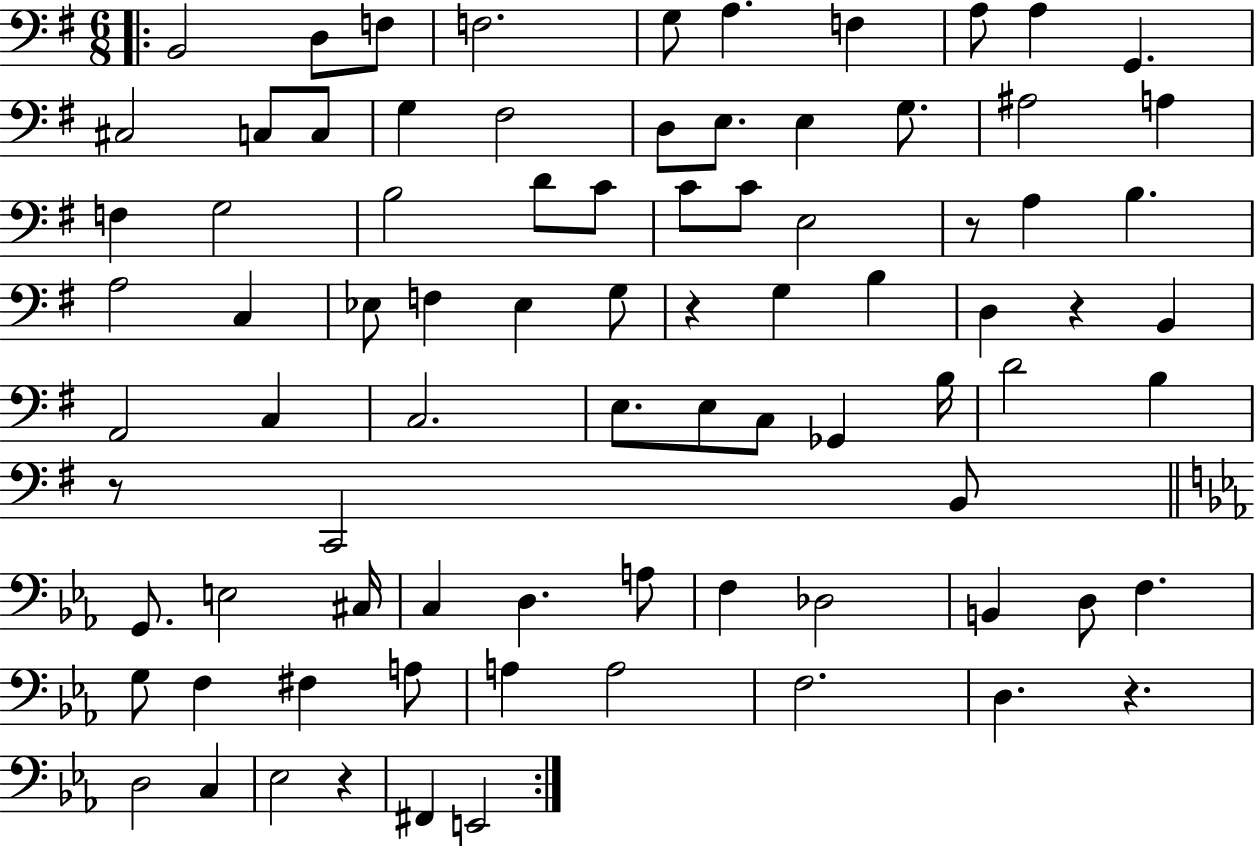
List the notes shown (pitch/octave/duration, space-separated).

B2/h D3/e F3/e F3/h. G3/e A3/q. F3/q A3/e A3/q G2/q. C#3/h C3/e C3/e G3/q F#3/h D3/e E3/e. E3/q G3/e. A#3/h A3/q F3/q G3/h B3/h D4/e C4/e C4/e C4/e E3/h R/e A3/q B3/q. A3/h C3/q Eb3/e F3/q Eb3/q G3/e R/q G3/q B3/q D3/q R/q B2/q A2/h C3/q C3/h. E3/e. E3/e C3/e Gb2/q B3/s D4/h B3/q R/e C2/h B2/e G2/e. E3/h C#3/s C3/q D3/q. A3/e F3/q Db3/h B2/q D3/e F3/q. G3/e F3/q F#3/q A3/e A3/q A3/h F3/h. D3/q. R/q. D3/h C3/q Eb3/h R/q F#2/q E2/h